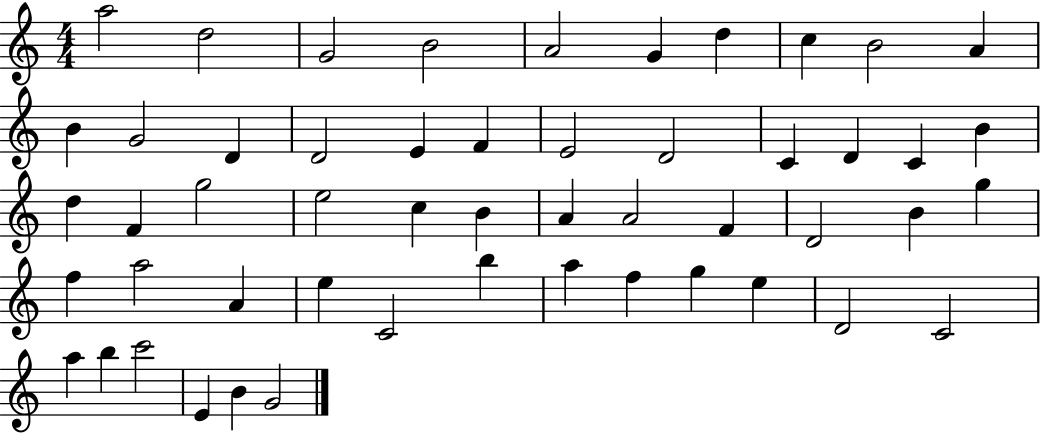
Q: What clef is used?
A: treble